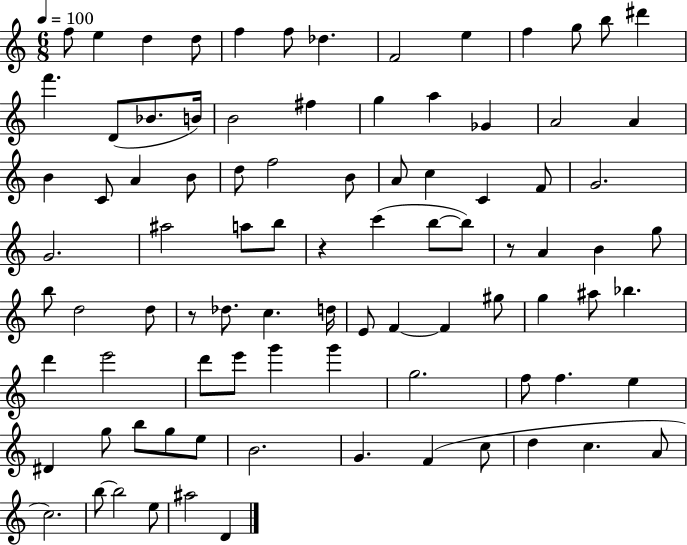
X:1
T:
M:6/8
L:1/8
Q:1/4=100
K:C
f e2 d2 d | f2 f _d3 | F4 e2 | f2 g b ^d'2 |
f'3 (D _B3/2 =B/2) | B4 ^f2 | g2 a2 _G2 | A4 A2 |
B2 C A2 B | d f4 B | A c2 C2 F | G6 |
G6 | ^a4 =a b | z2 (c'2 b- b) | z A2 B2 g |
b d4 d | z _d3/2 c3 =d/2 | E F2- F2 ^g | g2 ^a _b3 |
d'2 e'4 | d' e' g'2 g'2 | g6 | f f3 e2 |
^D2 g b g e | B6 | G3 (F2 c | d2 c3 A |
c6) | b- b4 e | ^a4 D2 |]